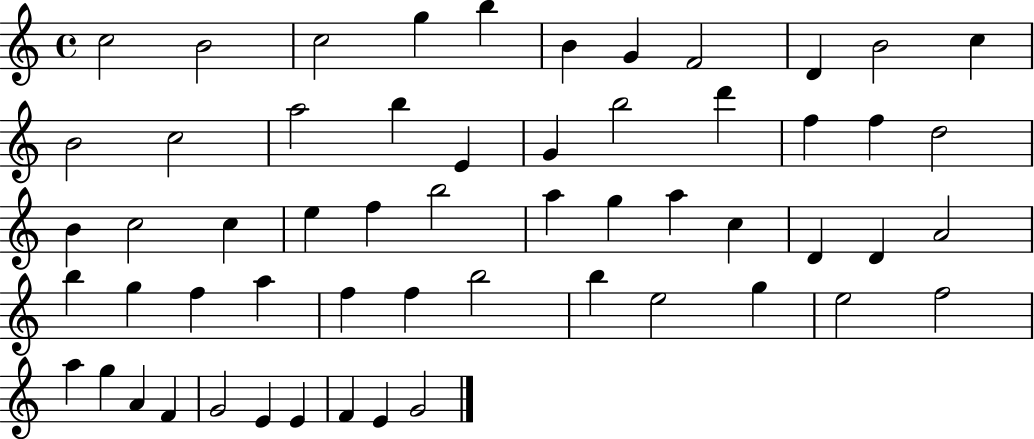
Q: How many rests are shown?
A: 0